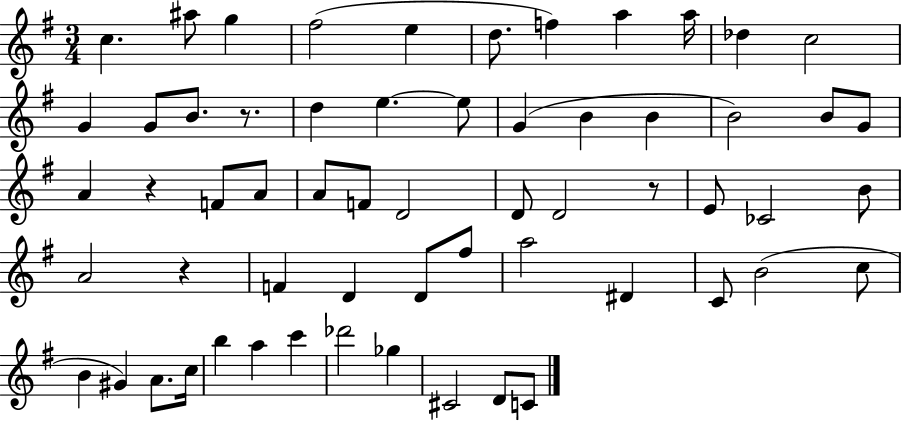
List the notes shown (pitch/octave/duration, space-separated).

C5/q. A#5/e G5/q F#5/h E5/q D5/e. F5/q A5/q A5/s Db5/q C5/h G4/q G4/e B4/e. R/e. D5/q E5/q. E5/e G4/q B4/q B4/q B4/h B4/e G4/e A4/q R/q F4/e A4/e A4/e F4/e D4/h D4/e D4/h R/e E4/e Cb4/h B4/e A4/h R/q F4/q D4/q D4/e F#5/e A5/h D#4/q C4/e B4/h C5/e B4/q G#4/q A4/e. C5/s B5/q A5/q C6/q Db6/h Gb5/q C#4/h D4/e C4/e